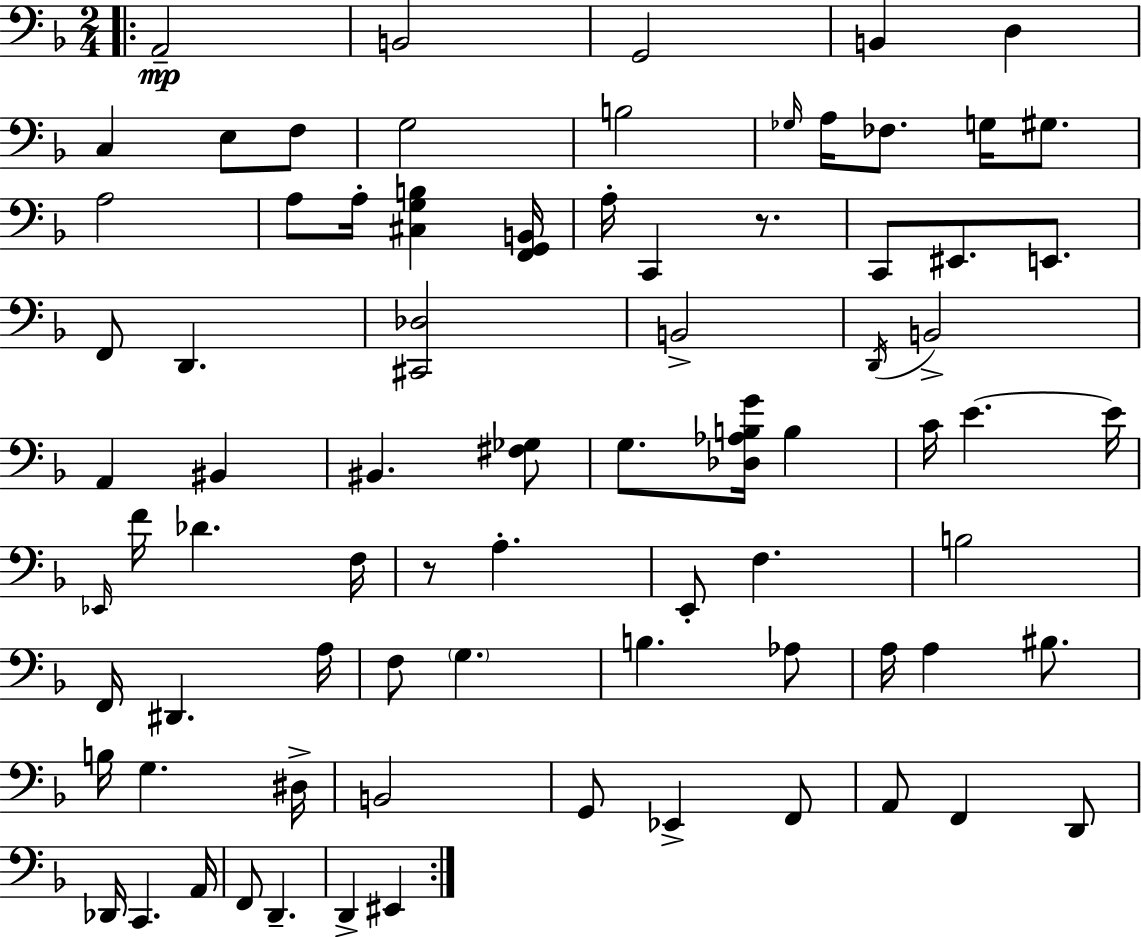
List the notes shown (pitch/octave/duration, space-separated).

A2/h B2/h G2/h B2/q D3/q C3/q E3/e F3/e G3/h B3/h {Gb3/s} A3/s Fb3/e. G3/s G#3/e. A3/h A3/e A3/s [C#3,G3,B3]/q [F2,G2,B2]/s A3/s C2/q R/e. C2/e E#2/e. E2/e. F2/e D2/q. [C#2,Db3]/h B2/h {D2/s} B2/h A2/q B#2/q B#2/q. [F#3,Gb3]/e G3/e. [Db3,Ab3,B3,G4]/s B3/q C4/s E4/q. E4/s {Eb2/s} F4/s Db4/q. F3/s R/e A3/q. E2/e F3/q. B3/h F2/s D#2/q. A3/s F3/e G3/q. B3/q. Ab3/e A3/s A3/q B#3/e. B3/s G3/q. D#3/s B2/h G2/e Eb2/q F2/e A2/e F2/q D2/e Db2/s C2/q. A2/s F2/e D2/q. D2/q E#2/q